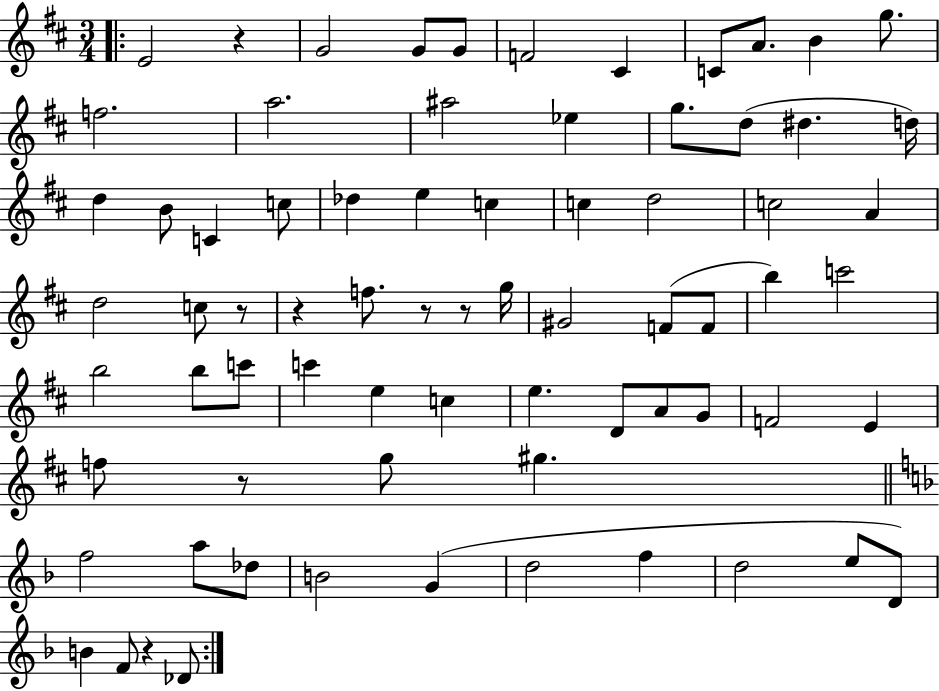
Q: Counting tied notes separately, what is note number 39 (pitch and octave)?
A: B5